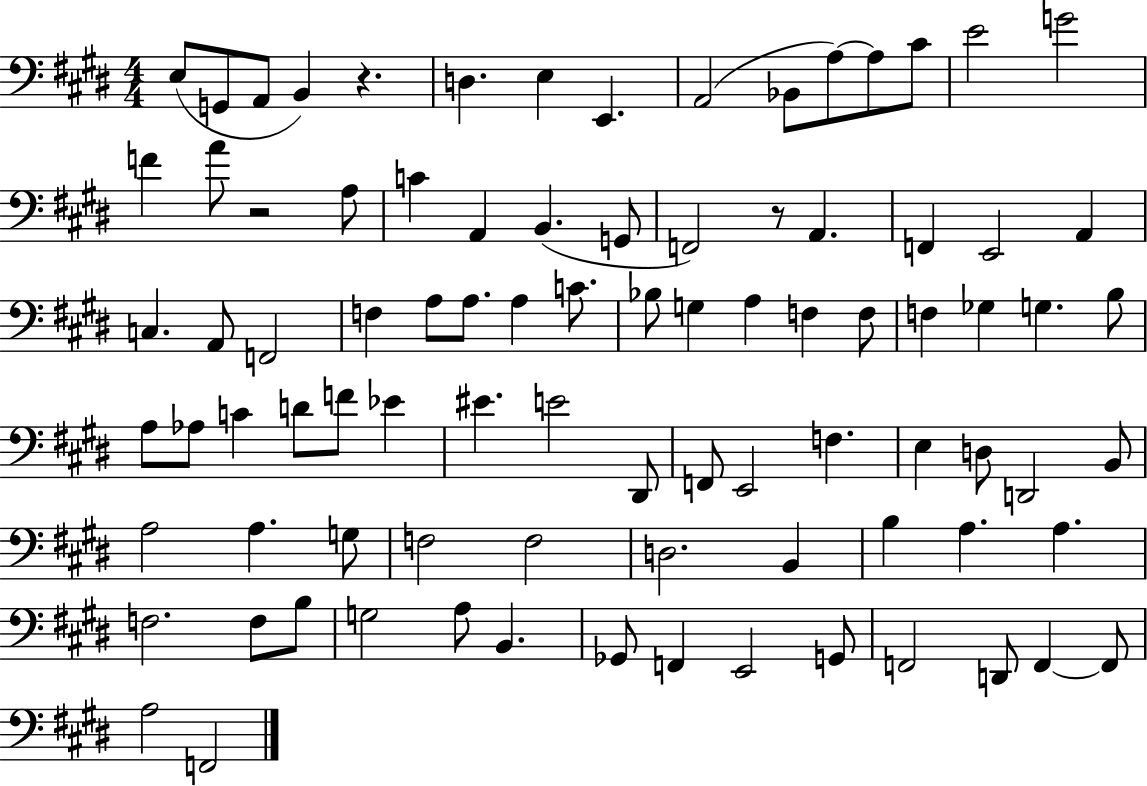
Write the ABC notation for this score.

X:1
T:
M:4/4
L:1/8
K:E clef=bass
(E, =G,, A,, B,,2) z3 | =D,3 E,2 E,,3 | (A,,4 _B,, A,-) A, C | E4 =G4 |
=F2 A z4 A, | =C2 A,,2 (B,,3 =G,, | =F,,4) z A,,3 | =F,,2 E,,4 A,,2 |
=C,3 A,, =F,,4 | =F,2 A, A,3/2 A,2 =C3/2 | _B, =G,2 A,2 =F,2 =F, | =F,2 _G,2 =G,3 B, |
A, _A, =C2 =D =F _E2 | ^E3 =E4 D,, | =F,, E,,4 =F,3 | E,2 =D, =D,,4 B,, |
A,4 A,3 =G, | =F,4 =F,4 | =D,6 B,,2 | B,2 A,3 A,3 |
=F,6 =F, B, | =G,4 A, B,,3 | _G,, =F,,2 E,,4 =G,, | =F,,4 =D,, =F,,2- =F,, |
A,4 =F,,4 |]